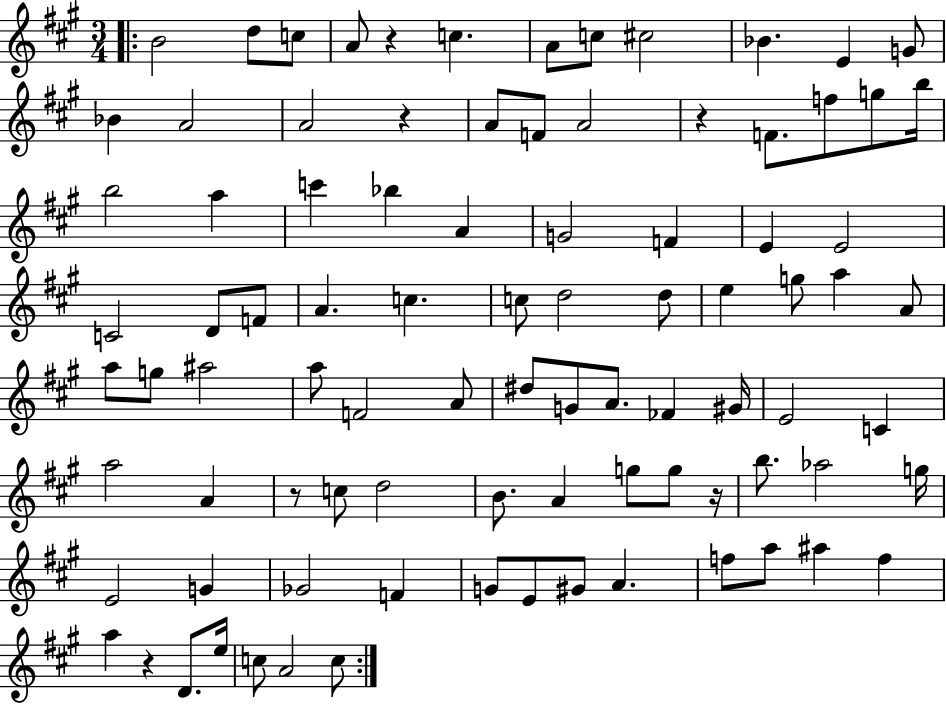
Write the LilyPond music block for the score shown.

{
  \clef treble
  \numericTimeSignature
  \time 3/4
  \key a \major
  \repeat volta 2 { \bar ".|:" b'2 d''8 c''8 | a'8 r4 c''4. | a'8 c''8 cis''2 | bes'4. e'4 g'8 | \break bes'4 a'2 | a'2 r4 | a'8 f'8 a'2 | r4 f'8. f''8 g''8 b''16 | \break b''2 a''4 | c'''4 bes''4 a'4 | g'2 f'4 | e'4 e'2 | \break c'2 d'8 f'8 | a'4. c''4. | c''8 d''2 d''8 | e''4 g''8 a''4 a'8 | \break a''8 g''8 ais''2 | a''8 f'2 a'8 | dis''8 g'8 a'8. fes'4 gis'16 | e'2 c'4 | \break a''2 a'4 | r8 c''8 d''2 | b'8. a'4 g''8 g''8 r16 | b''8. aes''2 g''16 | \break e'2 g'4 | ges'2 f'4 | g'8 e'8 gis'8 a'4. | f''8 a''8 ais''4 f''4 | \break a''4 r4 d'8. e''16 | c''8 a'2 c''8 | }
}